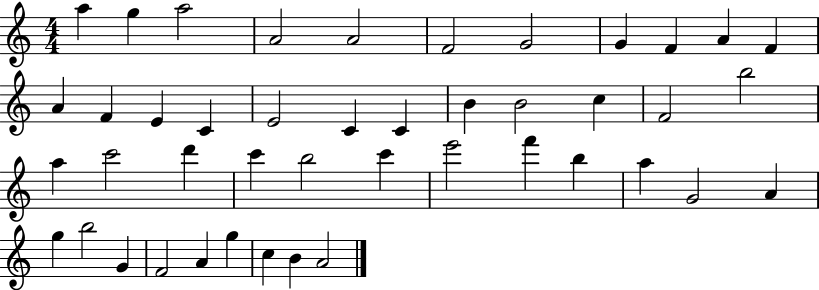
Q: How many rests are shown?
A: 0